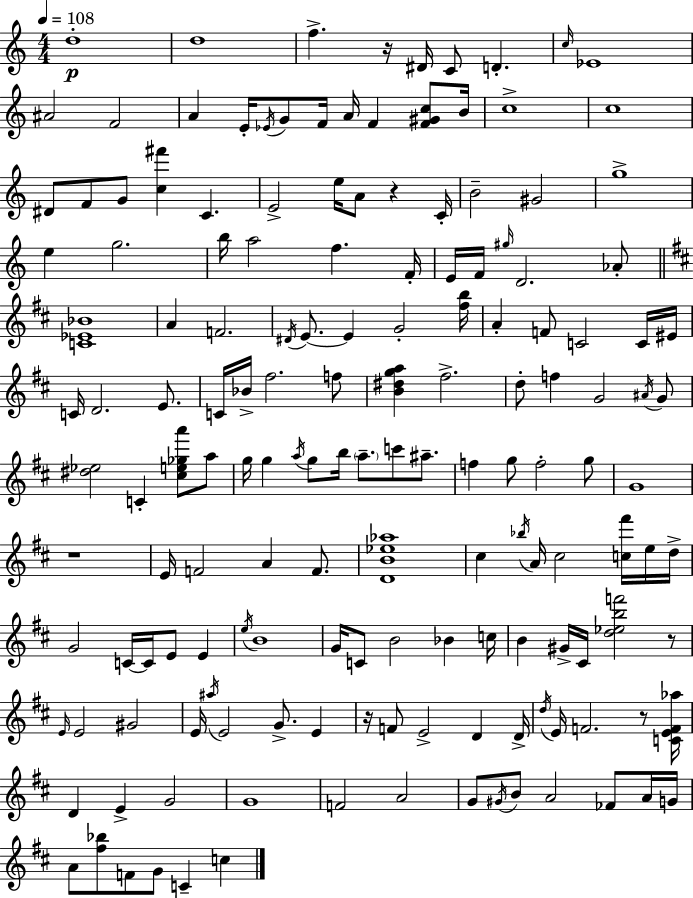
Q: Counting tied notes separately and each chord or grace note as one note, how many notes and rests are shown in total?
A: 157